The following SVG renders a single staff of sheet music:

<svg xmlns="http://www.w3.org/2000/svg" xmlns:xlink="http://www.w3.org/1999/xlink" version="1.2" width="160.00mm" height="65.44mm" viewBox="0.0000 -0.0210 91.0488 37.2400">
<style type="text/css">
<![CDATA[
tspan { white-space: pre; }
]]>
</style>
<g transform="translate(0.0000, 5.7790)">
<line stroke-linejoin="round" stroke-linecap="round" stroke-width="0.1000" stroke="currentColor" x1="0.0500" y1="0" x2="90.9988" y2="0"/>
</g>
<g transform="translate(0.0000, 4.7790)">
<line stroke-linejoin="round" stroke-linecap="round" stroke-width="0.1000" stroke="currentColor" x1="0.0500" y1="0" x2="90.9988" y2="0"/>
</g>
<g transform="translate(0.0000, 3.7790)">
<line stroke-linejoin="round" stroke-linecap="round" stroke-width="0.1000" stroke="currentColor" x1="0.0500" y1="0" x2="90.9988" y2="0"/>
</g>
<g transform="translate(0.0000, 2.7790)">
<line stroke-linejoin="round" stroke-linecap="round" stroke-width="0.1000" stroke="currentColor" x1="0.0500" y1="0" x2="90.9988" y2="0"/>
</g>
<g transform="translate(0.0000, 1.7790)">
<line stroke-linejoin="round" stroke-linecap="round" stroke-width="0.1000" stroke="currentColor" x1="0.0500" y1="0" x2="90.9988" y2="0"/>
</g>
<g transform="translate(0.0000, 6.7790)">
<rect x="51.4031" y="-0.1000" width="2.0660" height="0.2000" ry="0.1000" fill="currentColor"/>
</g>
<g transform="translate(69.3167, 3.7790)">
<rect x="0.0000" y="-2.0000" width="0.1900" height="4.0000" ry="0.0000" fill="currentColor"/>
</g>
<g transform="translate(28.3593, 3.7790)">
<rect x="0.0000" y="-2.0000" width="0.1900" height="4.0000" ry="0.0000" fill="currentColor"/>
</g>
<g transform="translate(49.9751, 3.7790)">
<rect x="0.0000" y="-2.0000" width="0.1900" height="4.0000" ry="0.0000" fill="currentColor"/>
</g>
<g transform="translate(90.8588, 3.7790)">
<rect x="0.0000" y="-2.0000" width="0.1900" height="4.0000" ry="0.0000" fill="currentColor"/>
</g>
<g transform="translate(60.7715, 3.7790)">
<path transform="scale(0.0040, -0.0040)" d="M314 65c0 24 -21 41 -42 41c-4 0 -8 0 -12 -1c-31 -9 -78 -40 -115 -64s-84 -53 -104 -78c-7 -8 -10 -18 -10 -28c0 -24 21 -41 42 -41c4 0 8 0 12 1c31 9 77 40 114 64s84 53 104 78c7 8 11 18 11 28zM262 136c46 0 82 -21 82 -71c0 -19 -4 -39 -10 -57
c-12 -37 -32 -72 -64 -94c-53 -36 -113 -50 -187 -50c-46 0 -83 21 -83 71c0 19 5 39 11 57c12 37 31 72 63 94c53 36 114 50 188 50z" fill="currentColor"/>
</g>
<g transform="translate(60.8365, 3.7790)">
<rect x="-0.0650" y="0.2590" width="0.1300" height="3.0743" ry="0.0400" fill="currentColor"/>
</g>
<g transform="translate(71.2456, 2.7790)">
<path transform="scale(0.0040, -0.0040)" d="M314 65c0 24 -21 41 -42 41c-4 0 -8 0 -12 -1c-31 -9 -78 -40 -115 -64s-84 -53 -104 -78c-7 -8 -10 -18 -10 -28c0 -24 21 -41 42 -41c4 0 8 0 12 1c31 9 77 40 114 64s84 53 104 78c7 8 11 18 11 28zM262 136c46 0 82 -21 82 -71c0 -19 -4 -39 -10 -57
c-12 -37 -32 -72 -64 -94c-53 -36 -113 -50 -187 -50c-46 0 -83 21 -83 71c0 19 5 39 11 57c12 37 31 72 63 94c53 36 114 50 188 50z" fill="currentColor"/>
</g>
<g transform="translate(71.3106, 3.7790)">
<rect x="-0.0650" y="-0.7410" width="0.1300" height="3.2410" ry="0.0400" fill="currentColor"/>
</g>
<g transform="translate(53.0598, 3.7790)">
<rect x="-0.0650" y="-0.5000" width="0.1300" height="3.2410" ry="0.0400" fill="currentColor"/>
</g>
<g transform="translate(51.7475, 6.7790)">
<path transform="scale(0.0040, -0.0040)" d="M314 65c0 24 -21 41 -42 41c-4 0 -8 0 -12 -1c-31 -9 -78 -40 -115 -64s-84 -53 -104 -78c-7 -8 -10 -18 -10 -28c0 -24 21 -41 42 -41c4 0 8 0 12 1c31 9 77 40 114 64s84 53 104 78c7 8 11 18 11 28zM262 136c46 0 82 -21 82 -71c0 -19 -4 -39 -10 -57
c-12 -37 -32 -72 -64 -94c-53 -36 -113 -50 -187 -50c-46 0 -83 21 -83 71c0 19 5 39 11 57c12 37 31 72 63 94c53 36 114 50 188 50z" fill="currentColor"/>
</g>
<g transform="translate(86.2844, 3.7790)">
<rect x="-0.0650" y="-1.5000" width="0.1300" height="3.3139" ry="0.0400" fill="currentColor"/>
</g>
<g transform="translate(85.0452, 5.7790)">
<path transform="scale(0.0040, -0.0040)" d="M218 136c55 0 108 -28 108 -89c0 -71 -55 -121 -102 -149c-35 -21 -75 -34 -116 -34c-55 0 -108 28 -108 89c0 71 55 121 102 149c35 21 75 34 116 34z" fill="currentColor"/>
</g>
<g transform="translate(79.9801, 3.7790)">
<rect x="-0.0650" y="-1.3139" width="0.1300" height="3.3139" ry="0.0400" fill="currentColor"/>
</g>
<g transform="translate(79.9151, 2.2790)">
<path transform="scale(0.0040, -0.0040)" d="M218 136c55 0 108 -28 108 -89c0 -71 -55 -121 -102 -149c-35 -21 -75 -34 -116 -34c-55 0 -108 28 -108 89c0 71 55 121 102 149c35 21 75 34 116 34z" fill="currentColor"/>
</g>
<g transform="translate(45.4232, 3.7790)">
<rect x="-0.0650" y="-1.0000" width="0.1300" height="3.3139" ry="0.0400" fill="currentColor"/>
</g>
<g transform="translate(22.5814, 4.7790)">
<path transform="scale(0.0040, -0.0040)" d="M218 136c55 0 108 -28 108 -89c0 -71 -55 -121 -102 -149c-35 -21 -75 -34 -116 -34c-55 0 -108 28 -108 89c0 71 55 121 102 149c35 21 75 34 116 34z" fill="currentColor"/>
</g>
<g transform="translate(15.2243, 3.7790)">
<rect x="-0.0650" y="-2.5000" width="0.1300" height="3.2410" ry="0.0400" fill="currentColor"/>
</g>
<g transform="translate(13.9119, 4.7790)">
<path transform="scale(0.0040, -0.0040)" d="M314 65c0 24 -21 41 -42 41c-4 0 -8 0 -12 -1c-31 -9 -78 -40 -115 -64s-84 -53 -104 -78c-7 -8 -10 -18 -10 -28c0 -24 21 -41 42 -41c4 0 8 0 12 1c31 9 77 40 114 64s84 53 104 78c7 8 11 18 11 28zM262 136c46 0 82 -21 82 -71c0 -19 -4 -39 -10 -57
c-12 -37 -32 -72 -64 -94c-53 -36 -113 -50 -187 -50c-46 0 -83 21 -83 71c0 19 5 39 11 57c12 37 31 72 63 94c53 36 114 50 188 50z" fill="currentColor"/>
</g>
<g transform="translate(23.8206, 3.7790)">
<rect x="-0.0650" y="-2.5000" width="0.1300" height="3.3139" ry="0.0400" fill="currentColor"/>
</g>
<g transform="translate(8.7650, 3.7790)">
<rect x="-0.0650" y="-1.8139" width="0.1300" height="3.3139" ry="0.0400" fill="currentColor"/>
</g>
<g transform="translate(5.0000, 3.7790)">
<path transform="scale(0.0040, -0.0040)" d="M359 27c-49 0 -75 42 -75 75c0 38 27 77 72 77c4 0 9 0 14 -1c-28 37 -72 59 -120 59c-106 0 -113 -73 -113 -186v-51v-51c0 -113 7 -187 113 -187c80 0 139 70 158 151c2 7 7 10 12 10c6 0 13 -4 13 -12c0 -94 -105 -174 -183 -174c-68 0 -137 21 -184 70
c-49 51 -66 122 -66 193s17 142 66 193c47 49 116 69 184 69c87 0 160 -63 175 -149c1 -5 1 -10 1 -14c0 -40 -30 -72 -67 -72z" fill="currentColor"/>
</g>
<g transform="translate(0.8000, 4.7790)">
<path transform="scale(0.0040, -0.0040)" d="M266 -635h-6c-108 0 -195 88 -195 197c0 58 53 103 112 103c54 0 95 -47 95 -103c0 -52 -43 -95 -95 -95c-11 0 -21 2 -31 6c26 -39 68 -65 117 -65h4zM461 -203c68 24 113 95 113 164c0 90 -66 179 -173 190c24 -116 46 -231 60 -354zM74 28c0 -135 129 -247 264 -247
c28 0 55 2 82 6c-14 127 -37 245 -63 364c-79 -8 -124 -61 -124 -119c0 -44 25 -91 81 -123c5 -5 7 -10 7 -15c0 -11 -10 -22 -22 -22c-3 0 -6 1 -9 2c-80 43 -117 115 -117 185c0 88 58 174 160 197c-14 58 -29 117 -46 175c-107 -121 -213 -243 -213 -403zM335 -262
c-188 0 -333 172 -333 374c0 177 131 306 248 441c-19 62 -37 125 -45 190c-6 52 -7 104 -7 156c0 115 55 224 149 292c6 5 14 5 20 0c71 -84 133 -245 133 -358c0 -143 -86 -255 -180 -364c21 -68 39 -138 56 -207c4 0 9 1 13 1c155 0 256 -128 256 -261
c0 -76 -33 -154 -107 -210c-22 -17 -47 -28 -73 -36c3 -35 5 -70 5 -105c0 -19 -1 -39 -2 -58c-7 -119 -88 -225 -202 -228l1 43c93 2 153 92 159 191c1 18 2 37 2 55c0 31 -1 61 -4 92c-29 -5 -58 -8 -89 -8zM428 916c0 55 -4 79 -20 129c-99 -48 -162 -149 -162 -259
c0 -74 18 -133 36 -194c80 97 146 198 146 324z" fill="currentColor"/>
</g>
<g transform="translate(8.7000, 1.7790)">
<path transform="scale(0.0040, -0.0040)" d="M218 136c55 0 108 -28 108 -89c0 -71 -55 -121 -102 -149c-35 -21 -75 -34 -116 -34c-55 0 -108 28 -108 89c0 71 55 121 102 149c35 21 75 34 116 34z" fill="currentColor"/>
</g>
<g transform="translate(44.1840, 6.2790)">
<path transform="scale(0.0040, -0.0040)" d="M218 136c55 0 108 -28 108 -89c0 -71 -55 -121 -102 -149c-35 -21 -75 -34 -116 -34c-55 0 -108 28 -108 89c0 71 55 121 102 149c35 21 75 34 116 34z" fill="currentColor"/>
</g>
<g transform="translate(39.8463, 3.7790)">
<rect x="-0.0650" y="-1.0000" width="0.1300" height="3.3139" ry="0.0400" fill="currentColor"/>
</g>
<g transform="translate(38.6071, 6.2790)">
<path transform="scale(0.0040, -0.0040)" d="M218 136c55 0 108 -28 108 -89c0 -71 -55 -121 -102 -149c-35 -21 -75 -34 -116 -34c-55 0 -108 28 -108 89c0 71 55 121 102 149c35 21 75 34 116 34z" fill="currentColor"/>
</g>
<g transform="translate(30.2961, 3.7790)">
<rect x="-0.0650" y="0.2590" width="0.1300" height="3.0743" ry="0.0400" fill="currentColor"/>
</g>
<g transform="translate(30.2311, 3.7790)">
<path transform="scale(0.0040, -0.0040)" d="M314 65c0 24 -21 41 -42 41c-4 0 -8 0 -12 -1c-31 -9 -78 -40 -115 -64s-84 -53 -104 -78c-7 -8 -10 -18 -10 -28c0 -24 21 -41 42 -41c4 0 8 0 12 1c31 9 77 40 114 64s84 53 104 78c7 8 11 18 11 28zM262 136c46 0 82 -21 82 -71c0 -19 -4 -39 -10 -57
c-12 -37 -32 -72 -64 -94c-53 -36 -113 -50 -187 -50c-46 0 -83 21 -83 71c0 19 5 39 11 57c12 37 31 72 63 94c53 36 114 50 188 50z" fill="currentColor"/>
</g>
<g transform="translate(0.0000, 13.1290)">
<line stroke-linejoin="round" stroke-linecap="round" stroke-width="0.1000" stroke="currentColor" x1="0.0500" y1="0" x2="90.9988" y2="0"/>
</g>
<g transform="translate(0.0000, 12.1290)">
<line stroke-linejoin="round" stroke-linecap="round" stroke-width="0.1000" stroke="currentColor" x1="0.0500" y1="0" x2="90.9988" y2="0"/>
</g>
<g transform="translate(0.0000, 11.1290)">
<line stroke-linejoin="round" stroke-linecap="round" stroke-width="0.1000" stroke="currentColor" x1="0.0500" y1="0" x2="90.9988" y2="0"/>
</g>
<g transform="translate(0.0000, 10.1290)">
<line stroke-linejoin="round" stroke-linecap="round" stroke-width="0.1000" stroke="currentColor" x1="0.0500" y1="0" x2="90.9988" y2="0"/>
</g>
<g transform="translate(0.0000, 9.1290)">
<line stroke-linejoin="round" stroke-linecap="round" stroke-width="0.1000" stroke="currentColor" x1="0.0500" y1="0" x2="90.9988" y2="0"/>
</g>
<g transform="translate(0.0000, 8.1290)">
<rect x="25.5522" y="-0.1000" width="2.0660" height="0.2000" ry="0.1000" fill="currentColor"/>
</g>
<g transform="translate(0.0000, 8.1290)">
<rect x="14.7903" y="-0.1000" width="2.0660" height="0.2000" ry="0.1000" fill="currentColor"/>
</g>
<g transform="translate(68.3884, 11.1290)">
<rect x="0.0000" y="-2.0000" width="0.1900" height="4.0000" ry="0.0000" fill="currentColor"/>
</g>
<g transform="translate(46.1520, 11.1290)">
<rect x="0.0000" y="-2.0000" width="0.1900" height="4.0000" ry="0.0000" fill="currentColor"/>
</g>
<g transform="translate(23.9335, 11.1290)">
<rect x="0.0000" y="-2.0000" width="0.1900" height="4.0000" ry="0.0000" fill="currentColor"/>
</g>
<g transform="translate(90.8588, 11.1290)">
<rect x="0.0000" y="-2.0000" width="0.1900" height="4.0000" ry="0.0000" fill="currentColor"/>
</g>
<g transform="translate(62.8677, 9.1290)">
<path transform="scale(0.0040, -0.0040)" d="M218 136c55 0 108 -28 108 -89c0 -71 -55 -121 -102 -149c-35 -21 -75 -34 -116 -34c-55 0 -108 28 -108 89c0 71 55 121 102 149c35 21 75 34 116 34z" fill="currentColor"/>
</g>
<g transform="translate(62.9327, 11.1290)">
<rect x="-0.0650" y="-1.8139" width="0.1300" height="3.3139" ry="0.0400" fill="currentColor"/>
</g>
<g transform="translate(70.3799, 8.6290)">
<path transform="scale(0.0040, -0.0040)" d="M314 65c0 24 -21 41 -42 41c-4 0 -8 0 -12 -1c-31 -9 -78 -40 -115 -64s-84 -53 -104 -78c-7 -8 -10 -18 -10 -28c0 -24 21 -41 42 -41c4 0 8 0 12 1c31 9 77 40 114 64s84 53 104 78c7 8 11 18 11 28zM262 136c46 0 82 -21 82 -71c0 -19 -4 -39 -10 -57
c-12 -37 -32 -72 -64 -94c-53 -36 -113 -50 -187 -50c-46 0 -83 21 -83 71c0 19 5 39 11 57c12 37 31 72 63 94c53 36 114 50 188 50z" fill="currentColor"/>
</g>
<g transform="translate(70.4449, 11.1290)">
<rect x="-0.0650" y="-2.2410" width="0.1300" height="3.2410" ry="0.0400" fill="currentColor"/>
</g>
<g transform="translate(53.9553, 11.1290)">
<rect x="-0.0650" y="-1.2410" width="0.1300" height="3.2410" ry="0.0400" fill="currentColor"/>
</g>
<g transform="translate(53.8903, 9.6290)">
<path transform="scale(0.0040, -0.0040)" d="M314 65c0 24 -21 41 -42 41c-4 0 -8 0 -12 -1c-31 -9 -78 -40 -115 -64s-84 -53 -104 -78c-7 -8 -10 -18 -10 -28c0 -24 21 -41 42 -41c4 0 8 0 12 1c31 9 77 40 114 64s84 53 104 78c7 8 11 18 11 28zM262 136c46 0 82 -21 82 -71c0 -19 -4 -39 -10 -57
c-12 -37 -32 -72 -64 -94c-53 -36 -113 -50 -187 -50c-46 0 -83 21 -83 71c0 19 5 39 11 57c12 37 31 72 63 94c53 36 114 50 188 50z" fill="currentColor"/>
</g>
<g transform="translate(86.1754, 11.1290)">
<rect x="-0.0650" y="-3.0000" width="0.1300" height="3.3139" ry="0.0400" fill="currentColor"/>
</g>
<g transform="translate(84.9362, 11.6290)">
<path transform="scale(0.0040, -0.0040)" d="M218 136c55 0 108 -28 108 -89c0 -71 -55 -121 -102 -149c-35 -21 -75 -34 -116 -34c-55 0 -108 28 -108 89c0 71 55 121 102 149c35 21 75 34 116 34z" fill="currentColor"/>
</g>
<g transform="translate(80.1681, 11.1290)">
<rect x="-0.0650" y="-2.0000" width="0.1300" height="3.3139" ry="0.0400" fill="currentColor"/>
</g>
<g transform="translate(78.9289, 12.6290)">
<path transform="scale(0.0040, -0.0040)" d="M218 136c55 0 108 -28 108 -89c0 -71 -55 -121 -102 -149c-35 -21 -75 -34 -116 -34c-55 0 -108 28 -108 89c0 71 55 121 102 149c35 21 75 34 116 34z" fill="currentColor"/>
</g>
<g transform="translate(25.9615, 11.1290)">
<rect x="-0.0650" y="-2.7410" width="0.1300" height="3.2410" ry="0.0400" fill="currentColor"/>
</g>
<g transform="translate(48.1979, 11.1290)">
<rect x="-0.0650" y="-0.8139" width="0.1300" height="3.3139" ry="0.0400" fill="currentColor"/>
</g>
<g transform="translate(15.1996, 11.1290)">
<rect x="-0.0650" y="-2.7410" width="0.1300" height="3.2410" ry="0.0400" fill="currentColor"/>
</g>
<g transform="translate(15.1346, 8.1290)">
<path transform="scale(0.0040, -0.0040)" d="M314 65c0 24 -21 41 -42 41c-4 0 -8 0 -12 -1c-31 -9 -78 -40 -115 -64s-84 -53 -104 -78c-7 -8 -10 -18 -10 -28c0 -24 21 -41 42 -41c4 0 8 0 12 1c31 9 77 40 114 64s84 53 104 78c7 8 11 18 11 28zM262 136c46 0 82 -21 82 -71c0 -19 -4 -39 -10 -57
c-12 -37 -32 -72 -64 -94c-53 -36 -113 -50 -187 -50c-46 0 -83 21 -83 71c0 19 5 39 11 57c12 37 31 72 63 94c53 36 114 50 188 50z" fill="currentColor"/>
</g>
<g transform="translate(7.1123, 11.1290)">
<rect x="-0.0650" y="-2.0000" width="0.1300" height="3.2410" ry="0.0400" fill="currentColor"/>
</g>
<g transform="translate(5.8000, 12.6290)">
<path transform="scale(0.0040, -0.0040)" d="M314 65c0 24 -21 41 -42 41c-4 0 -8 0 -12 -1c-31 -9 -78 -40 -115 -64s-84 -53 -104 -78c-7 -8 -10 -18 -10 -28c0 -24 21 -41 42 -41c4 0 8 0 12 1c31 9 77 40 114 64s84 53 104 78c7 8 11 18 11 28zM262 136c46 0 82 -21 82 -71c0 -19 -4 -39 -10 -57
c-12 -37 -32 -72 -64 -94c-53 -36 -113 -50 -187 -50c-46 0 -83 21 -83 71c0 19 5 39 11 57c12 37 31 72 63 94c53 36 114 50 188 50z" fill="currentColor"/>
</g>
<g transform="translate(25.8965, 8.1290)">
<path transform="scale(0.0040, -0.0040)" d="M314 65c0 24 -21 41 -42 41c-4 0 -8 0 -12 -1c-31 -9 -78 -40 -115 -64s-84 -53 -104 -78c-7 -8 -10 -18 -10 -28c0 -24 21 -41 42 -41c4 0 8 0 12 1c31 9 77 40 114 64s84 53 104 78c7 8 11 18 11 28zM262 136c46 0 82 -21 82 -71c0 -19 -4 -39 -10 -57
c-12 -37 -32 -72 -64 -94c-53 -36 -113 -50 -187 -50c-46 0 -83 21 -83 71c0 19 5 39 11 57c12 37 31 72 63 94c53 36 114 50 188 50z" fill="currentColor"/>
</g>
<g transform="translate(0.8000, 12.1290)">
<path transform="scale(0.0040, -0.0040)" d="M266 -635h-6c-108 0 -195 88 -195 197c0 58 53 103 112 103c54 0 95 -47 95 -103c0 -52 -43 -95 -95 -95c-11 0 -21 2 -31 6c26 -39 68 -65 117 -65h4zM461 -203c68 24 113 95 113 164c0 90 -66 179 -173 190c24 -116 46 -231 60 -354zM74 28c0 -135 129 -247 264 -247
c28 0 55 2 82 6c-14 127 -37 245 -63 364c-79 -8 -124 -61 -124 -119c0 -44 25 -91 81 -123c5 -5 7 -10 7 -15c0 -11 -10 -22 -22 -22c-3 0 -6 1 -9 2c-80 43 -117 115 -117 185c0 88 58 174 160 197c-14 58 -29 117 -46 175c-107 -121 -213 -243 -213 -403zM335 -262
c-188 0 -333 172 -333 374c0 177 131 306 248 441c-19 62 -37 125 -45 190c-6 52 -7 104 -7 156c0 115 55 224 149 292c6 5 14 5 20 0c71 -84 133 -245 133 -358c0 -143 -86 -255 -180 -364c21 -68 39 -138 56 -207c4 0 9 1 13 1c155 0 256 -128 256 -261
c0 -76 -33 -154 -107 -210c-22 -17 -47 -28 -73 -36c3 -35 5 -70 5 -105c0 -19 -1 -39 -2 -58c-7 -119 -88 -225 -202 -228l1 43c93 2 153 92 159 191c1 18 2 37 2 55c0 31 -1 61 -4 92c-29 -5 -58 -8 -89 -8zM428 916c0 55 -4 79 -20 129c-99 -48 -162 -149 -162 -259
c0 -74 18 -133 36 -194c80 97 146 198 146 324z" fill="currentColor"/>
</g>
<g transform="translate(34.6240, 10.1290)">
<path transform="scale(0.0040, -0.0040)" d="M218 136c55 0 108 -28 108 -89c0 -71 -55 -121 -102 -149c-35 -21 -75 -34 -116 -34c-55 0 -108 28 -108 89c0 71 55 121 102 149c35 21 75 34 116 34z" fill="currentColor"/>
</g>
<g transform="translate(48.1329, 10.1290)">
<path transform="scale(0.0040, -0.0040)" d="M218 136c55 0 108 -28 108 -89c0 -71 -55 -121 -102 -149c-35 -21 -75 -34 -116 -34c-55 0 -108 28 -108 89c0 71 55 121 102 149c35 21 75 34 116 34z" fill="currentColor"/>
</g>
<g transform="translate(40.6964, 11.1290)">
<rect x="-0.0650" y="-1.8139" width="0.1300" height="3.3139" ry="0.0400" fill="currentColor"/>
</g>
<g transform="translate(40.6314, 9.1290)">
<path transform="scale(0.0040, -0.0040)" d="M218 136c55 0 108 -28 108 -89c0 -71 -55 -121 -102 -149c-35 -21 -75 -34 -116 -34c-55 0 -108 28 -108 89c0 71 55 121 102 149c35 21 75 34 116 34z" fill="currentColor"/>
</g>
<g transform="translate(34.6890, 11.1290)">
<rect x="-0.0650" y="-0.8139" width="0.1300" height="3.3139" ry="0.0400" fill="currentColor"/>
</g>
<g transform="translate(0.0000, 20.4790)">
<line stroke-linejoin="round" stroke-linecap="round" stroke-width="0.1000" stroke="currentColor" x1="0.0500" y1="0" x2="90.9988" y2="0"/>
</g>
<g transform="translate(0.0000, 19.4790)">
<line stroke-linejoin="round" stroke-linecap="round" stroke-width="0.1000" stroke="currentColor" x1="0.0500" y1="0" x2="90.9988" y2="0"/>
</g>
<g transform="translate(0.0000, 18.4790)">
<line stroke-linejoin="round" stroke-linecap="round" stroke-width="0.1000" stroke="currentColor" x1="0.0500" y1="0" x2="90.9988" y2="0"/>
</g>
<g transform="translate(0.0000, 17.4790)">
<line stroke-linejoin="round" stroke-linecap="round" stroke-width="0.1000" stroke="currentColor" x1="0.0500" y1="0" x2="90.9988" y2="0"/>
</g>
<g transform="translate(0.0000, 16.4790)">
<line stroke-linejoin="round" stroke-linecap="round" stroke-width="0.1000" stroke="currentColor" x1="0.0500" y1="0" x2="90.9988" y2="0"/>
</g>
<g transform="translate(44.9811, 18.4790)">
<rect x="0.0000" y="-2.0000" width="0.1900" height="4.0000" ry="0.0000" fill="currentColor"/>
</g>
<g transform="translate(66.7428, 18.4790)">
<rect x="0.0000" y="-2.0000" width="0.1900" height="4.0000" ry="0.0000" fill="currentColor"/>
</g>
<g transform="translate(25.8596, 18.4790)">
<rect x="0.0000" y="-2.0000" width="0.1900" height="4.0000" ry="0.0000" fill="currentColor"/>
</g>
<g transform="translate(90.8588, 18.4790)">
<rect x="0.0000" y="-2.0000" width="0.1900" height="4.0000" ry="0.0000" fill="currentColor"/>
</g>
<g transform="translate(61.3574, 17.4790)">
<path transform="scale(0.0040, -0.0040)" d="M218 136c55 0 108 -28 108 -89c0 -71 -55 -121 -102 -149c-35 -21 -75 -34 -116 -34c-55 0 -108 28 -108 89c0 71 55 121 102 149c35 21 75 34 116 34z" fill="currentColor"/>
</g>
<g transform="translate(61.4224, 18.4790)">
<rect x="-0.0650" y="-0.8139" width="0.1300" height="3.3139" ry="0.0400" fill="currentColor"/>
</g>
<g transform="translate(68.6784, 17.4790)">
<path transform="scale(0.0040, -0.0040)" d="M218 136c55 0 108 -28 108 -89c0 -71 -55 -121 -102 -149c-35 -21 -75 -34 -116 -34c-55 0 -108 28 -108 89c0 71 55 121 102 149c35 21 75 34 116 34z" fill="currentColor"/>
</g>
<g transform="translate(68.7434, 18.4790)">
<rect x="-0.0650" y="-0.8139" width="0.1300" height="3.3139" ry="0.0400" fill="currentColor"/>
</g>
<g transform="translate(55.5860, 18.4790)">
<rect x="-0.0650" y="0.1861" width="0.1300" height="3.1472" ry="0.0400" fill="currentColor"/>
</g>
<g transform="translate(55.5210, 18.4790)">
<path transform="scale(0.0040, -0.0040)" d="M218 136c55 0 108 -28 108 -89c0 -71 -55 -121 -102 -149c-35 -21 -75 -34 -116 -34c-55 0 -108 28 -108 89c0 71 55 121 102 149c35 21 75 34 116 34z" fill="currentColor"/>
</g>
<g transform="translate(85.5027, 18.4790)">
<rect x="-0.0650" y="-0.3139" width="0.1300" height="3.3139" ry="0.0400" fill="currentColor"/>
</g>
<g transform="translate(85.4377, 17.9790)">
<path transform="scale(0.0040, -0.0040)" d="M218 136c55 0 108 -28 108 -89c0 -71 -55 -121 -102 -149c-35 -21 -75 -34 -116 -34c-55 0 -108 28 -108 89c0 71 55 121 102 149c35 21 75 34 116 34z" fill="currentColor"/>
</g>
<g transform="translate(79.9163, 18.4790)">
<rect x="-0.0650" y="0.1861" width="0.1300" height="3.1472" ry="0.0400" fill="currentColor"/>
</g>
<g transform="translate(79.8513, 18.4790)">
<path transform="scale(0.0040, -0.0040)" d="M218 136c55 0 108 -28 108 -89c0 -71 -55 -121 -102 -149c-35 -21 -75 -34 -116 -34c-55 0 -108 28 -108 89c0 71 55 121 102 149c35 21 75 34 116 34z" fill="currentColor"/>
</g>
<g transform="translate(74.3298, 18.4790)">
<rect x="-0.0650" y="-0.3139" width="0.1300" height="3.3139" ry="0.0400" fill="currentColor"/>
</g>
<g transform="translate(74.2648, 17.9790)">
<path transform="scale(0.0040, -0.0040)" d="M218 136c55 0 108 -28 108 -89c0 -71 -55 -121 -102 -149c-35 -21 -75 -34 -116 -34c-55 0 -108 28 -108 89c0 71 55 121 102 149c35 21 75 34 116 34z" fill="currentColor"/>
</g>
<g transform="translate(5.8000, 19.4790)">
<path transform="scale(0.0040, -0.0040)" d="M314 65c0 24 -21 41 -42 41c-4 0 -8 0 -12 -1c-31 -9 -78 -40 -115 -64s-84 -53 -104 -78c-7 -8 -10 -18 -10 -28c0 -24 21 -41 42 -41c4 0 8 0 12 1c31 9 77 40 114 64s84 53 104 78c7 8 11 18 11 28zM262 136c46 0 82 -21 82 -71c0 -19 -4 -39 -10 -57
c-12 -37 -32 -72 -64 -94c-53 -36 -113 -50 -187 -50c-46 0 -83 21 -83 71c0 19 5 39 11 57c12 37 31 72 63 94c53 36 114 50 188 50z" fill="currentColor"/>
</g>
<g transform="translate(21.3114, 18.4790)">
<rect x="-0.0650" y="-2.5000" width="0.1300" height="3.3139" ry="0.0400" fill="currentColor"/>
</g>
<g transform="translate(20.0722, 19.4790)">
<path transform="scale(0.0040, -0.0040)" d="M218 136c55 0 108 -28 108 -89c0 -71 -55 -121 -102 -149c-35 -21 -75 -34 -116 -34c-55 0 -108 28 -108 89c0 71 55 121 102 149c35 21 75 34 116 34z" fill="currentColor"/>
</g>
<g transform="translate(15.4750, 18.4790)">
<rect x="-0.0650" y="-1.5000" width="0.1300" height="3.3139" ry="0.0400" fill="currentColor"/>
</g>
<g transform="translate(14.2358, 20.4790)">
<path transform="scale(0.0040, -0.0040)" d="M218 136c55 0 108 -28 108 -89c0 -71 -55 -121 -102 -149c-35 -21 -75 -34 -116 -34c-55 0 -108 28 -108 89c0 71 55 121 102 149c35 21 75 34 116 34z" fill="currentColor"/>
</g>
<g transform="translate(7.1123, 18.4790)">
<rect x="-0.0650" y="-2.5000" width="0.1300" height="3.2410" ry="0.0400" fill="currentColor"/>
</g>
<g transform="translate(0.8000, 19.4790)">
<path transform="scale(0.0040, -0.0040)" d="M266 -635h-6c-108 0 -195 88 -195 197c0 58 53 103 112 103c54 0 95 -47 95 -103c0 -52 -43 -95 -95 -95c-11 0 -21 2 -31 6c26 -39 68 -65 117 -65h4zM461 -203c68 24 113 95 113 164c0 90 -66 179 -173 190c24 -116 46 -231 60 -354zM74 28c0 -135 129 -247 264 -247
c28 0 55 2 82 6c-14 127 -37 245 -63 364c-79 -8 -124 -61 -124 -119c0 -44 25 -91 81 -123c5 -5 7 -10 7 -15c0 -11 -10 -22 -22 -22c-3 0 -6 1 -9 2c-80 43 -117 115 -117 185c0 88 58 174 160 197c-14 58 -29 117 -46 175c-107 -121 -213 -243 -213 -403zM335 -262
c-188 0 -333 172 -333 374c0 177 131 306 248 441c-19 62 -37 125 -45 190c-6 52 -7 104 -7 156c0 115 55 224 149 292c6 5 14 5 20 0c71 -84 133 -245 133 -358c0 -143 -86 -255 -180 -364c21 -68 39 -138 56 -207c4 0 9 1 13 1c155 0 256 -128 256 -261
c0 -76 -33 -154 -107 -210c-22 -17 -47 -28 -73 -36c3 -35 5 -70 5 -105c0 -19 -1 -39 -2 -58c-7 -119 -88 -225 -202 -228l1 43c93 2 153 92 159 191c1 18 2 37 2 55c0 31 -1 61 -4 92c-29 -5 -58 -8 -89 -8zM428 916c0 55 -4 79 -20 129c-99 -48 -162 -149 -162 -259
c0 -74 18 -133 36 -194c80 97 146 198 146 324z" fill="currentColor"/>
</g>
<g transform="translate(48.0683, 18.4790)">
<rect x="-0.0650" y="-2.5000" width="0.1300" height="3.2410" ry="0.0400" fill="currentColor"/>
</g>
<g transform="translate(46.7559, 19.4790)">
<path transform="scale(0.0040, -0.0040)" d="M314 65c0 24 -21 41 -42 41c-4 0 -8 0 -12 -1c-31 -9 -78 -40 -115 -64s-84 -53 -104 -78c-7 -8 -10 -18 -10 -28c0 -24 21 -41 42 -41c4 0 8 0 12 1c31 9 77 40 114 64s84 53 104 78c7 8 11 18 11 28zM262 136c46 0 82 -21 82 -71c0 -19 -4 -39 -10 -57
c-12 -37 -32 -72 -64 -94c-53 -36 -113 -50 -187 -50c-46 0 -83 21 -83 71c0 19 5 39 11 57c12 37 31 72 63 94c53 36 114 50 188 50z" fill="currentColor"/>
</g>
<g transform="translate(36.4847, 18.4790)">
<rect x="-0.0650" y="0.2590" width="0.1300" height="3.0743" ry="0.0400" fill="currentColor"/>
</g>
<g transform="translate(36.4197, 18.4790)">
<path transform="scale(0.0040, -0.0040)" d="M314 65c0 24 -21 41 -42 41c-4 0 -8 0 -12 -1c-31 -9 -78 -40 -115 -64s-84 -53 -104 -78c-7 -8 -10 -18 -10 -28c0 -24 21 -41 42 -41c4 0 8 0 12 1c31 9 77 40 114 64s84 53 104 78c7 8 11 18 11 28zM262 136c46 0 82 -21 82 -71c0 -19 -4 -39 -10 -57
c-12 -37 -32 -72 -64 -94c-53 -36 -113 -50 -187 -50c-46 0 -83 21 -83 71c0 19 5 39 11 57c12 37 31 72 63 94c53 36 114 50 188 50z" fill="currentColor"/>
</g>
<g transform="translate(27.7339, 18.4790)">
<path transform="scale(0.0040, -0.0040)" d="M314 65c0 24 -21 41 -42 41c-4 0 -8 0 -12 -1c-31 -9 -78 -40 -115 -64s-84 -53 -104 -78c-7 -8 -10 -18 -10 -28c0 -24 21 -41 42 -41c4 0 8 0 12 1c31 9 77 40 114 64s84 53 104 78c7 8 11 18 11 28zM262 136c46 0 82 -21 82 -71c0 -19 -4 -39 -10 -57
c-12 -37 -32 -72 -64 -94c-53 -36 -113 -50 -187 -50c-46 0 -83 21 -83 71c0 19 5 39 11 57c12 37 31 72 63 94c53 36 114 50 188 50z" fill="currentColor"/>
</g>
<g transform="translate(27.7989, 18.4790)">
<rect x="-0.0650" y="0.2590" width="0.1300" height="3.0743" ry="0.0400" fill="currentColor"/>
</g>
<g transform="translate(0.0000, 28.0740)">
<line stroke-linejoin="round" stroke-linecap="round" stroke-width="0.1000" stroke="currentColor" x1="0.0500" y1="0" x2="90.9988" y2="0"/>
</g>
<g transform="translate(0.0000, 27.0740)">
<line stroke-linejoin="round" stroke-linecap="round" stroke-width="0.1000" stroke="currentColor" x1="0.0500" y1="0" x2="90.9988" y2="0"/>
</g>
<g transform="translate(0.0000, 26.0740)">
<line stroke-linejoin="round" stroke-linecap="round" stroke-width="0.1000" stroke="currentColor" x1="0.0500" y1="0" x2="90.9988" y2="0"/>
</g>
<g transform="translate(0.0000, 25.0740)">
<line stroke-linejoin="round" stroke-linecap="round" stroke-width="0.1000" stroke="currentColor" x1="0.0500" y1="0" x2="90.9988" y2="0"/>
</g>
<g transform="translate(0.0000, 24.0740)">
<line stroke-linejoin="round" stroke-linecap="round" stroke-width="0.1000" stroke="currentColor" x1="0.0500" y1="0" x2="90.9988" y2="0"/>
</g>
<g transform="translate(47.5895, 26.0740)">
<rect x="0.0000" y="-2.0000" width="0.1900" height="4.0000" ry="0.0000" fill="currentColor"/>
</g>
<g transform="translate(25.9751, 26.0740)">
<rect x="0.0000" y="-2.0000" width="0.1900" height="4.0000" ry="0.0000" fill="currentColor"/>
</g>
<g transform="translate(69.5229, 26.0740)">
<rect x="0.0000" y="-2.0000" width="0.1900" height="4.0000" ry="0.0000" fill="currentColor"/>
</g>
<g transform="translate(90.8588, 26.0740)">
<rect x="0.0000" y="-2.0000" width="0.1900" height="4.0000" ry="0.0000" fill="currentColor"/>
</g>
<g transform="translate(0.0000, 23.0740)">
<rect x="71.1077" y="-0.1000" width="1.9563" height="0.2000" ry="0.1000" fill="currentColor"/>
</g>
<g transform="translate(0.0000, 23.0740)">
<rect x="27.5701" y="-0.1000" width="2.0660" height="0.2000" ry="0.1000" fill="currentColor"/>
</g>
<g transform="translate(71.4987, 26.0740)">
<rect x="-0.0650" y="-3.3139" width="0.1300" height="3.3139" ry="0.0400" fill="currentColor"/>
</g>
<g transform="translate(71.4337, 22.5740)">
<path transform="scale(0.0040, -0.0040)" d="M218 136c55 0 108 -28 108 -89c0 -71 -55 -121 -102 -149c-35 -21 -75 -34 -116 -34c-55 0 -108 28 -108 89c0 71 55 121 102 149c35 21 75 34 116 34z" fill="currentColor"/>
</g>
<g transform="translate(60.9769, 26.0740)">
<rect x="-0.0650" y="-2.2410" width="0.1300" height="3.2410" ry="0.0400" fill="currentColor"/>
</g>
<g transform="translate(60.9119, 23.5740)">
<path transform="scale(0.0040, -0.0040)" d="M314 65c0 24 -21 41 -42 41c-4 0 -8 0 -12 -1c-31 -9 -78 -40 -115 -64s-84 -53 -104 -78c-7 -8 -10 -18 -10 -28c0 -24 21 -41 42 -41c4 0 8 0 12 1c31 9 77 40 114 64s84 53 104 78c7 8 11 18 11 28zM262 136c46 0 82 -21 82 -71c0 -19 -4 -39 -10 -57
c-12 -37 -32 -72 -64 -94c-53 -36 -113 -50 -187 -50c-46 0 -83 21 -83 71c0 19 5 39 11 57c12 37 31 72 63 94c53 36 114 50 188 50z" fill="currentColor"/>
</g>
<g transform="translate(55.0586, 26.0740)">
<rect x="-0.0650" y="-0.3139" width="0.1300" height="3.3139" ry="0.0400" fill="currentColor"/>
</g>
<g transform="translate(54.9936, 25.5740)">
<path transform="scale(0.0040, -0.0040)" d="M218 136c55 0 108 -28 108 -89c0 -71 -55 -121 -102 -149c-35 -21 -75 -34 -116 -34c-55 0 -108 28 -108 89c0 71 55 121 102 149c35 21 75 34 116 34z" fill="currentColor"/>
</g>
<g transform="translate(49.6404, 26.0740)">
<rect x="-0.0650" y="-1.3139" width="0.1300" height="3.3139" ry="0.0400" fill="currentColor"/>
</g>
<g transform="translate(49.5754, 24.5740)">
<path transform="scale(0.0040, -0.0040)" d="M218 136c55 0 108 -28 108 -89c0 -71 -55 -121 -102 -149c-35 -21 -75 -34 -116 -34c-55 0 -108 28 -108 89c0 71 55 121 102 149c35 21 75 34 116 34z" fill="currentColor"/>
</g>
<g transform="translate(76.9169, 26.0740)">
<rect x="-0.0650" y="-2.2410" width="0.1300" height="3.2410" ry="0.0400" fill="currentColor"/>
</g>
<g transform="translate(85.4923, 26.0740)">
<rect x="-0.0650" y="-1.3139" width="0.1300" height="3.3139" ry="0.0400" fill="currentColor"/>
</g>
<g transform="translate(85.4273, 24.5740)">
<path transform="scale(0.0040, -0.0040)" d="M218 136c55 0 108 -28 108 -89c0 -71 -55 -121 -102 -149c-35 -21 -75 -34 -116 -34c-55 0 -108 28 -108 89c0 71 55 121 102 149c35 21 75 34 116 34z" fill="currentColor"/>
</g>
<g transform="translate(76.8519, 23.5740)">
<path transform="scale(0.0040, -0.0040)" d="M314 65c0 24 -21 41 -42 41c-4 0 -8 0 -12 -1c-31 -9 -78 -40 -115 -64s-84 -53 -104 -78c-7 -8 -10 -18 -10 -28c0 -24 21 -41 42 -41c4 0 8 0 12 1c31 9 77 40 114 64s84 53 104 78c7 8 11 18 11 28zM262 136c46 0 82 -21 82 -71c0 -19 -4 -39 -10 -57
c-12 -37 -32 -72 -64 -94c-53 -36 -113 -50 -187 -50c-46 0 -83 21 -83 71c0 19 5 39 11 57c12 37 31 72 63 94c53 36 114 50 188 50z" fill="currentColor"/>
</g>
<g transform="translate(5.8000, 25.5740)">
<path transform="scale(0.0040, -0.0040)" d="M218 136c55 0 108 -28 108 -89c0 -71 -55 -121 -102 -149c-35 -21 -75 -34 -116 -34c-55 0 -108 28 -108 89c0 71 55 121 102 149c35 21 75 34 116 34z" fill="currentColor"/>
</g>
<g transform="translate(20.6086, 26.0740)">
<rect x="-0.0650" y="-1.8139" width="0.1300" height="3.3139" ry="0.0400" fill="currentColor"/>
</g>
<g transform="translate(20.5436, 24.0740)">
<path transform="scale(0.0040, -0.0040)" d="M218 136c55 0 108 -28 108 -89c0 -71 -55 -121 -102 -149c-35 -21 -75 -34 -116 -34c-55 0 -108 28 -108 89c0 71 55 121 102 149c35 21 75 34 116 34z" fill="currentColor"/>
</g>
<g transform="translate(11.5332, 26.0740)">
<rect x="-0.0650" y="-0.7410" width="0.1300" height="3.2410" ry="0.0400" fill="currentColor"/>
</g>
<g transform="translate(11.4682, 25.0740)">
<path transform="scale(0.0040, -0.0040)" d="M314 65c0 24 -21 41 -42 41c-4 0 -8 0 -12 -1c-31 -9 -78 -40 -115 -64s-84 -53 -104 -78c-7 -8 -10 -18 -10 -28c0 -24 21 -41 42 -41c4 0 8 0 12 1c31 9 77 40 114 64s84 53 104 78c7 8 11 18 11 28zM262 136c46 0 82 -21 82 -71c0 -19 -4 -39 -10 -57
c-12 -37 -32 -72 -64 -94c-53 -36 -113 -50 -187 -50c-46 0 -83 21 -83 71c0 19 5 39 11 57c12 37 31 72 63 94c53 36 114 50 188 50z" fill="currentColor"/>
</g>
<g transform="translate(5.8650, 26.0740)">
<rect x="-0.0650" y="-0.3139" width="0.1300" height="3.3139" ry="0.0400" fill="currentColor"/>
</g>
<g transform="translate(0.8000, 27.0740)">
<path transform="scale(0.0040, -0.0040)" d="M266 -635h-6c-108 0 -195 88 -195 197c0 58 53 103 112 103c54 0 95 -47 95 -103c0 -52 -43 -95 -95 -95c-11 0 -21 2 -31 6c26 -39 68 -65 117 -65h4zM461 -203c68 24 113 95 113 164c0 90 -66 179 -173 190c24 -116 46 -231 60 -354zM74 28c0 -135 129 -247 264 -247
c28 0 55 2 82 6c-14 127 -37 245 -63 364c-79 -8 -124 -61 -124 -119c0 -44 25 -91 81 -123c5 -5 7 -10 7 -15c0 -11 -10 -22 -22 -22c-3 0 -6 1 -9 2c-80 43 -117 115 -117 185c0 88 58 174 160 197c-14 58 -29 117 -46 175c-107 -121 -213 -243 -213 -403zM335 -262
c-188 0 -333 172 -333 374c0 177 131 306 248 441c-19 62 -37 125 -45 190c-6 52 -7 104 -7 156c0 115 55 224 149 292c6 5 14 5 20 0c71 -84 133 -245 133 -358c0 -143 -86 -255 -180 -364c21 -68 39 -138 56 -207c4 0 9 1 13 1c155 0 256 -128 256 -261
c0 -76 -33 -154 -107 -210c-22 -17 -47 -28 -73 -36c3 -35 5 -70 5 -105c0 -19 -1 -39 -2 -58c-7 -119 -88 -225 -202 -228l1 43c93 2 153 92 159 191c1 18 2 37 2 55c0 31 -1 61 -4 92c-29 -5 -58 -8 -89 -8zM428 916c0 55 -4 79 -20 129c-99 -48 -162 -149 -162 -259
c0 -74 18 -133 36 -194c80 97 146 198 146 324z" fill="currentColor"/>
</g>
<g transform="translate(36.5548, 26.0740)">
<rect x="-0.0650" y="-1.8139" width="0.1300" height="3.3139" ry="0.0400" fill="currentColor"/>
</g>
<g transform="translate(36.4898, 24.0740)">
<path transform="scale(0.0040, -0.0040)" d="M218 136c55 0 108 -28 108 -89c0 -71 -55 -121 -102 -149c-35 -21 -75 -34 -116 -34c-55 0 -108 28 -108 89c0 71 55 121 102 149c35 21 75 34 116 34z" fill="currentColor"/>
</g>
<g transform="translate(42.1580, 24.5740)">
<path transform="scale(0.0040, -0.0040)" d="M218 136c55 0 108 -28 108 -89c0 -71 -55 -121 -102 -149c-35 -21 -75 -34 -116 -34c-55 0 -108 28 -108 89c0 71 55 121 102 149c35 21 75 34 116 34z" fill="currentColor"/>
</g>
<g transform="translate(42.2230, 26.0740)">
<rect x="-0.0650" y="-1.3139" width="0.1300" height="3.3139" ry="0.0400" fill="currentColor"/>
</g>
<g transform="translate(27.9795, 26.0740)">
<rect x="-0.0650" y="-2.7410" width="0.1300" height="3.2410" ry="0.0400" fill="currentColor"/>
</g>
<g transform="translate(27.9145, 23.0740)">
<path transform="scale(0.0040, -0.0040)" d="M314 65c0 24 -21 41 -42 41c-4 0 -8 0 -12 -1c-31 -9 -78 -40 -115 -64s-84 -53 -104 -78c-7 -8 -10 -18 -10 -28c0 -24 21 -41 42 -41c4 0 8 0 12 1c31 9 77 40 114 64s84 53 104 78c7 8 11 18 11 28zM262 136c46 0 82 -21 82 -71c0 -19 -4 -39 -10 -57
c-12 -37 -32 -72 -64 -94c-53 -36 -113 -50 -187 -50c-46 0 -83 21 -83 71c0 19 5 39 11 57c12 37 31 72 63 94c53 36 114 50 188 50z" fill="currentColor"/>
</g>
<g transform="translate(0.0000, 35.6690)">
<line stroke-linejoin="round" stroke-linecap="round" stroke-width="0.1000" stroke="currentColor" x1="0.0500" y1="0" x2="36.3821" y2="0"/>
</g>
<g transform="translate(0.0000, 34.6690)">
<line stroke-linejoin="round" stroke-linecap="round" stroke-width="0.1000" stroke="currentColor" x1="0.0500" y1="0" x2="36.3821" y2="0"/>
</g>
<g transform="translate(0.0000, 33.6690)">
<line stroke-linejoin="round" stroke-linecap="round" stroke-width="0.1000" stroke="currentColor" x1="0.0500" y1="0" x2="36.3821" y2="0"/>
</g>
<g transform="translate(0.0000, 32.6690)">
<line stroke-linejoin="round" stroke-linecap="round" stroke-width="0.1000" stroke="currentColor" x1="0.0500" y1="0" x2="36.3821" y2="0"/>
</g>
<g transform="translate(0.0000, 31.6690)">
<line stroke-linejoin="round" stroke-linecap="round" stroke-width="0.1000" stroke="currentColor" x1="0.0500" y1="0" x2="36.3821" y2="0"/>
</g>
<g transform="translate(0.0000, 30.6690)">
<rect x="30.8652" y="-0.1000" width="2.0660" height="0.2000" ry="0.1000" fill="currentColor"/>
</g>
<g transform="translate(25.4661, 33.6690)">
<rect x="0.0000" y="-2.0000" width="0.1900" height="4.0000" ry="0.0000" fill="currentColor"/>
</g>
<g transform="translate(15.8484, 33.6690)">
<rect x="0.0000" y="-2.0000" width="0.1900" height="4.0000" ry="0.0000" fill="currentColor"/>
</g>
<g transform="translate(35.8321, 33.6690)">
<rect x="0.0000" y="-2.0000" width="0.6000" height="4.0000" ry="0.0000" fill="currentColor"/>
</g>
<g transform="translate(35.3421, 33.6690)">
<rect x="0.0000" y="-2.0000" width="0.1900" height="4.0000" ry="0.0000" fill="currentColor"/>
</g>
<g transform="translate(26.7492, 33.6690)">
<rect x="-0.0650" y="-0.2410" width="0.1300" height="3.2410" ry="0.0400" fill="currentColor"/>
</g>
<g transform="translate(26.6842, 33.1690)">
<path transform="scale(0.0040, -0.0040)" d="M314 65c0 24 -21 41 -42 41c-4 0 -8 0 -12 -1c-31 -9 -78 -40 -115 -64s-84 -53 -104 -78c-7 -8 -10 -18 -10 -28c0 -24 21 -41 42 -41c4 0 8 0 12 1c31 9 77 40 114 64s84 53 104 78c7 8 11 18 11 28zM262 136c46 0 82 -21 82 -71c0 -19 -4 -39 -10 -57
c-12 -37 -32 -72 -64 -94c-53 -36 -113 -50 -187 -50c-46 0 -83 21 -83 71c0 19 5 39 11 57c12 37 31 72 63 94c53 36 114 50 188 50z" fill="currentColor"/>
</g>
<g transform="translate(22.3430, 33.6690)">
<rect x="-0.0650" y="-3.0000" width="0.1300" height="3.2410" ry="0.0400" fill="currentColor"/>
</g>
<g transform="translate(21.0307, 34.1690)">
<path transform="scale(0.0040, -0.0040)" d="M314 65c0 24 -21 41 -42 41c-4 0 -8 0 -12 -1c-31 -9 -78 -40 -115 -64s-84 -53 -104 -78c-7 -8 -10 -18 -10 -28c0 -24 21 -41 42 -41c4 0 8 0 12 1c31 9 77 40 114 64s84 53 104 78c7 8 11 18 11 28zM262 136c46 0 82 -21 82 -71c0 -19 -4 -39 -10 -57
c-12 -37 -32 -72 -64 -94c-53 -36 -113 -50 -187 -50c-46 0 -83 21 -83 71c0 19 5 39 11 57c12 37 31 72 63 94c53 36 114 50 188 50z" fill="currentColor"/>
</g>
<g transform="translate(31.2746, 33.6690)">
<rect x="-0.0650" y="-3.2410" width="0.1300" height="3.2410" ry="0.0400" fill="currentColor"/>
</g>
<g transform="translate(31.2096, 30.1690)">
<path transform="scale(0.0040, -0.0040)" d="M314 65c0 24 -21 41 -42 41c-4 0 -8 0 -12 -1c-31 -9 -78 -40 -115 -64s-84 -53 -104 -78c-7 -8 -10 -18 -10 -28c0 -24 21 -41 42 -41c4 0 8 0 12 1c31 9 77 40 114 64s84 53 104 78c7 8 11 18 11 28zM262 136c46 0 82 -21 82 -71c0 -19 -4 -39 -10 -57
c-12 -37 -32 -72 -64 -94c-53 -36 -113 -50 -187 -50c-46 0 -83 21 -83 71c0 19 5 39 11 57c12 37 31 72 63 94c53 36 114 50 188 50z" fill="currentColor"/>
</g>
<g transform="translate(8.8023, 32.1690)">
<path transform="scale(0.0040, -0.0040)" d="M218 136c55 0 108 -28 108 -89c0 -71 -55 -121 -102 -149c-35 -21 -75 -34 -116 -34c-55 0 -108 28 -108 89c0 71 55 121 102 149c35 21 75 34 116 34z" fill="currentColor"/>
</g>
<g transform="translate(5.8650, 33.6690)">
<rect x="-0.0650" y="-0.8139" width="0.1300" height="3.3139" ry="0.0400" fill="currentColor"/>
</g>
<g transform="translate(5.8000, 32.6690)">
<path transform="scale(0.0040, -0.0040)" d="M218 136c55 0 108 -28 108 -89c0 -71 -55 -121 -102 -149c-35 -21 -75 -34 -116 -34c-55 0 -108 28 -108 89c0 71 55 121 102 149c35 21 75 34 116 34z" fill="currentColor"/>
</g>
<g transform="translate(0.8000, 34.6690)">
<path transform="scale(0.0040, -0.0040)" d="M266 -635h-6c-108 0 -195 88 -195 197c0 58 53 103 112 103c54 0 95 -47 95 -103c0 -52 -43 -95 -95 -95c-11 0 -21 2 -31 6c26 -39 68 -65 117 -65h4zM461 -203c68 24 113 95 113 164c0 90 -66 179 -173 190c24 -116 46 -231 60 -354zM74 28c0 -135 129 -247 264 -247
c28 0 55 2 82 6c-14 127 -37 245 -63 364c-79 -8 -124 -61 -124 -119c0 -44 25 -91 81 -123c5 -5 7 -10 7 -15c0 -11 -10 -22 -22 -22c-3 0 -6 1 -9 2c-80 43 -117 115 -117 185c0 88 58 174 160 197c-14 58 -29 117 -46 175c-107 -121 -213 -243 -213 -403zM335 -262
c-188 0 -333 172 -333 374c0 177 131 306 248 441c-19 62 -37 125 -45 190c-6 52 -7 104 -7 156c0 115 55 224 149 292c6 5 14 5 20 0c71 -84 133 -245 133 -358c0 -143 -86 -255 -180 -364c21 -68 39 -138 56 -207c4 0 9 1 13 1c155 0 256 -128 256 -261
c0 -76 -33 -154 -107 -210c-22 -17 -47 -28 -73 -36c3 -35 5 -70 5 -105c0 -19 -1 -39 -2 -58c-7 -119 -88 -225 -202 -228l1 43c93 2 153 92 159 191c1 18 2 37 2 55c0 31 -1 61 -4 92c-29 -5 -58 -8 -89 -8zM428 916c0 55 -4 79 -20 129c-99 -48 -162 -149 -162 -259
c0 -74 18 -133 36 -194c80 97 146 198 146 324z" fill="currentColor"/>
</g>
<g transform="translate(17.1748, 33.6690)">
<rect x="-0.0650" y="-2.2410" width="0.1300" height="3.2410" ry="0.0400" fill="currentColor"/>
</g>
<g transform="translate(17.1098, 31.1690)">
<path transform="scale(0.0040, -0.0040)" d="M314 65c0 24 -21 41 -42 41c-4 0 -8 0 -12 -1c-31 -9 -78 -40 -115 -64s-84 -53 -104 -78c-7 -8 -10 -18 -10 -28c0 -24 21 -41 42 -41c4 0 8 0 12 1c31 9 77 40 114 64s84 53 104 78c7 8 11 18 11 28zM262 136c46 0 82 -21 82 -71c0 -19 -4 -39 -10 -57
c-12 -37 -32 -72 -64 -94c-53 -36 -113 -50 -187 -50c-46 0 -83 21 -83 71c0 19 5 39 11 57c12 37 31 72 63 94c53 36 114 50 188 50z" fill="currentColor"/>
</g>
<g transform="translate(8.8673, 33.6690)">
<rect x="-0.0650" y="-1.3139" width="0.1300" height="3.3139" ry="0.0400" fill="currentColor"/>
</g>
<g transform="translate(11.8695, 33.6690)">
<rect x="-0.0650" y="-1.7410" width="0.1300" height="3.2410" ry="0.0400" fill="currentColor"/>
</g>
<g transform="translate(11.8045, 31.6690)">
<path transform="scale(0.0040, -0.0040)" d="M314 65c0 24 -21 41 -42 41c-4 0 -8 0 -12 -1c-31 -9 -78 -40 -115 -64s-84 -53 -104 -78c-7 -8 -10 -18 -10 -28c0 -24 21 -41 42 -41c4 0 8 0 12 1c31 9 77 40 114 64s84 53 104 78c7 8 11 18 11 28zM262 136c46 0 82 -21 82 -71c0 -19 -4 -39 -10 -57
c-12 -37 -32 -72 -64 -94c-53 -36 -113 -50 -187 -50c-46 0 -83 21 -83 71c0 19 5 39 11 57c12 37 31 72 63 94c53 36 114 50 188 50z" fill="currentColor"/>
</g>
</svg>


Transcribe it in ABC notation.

X:1
T:
M:C
L:1/8
K:C
f2 G4 G2 | B4 D2 D2 | C4 B4 | d4 e2 E2 |
F4 a4 | a4 d2 f2 | d2 e4 f2 | g4 F2 A2 |
G4 E2 G2 | B4 B4 | G4 B2 d2 | d2 c2 B2 c2 |
c2 d4 f2 | a4 f2 e2 | e2 c2 g4 | b2 g4 e2 |
d2 e2 f4 | g4 A4 | c4 b4 |]